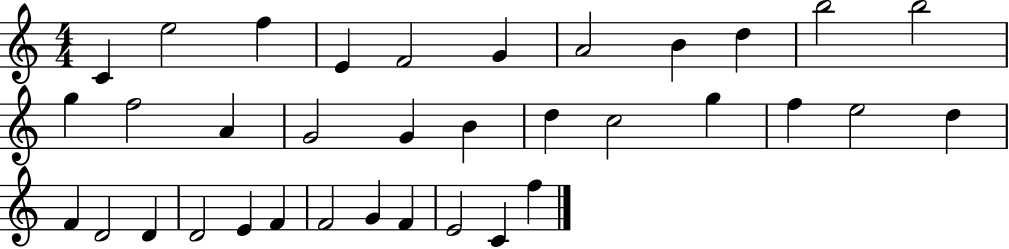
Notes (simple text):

C4/q E5/h F5/q E4/q F4/h G4/q A4/h B4/q D5/q B5/h B5/h G5/q F5/h A4/q G4/h G4/q B4/q D5/q C5/h G5/q F5/q E5/h D5/q F4/q D4/h D4/q D4/h E4/q F4/q F4/h G4/q F4/q E4/h C4/q F5/q